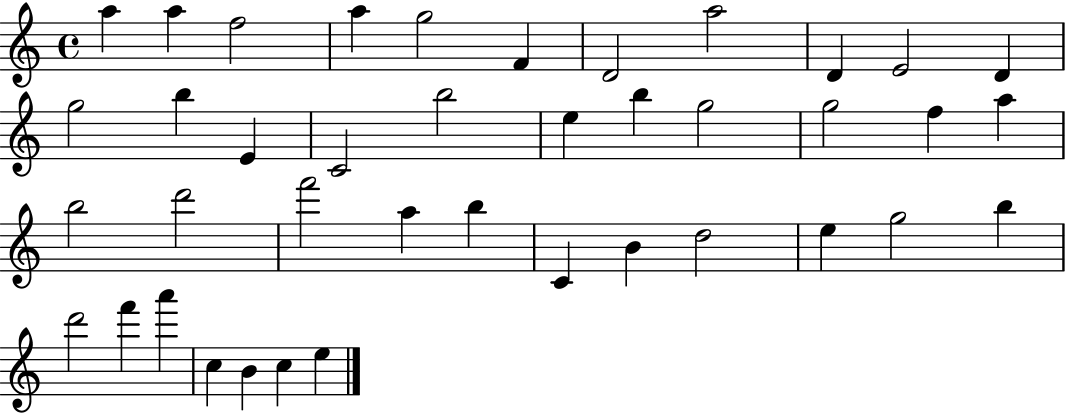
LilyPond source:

{
  \clef treble
  \time 4/4
  \defaultTimeSignature
  \key c \major
  a''4 a''4 f''2 | a''4 g''2 f'4 | d'2 a''2 | d'4 e'2 d'4 | \break g''2 b''4 e'4 | c'2 b''2 | e''4 b''4 g''2 | g''2 f''4 a''4 | \break b''2 d'''2 | f'''2 a''4 b''4 | c'4 b'4 d''2 | e''4 g''2 b''4 | \break d'''2 f'''4 a'''4 | c''4 b'4 c''4 e''4 | \bar "|."
}